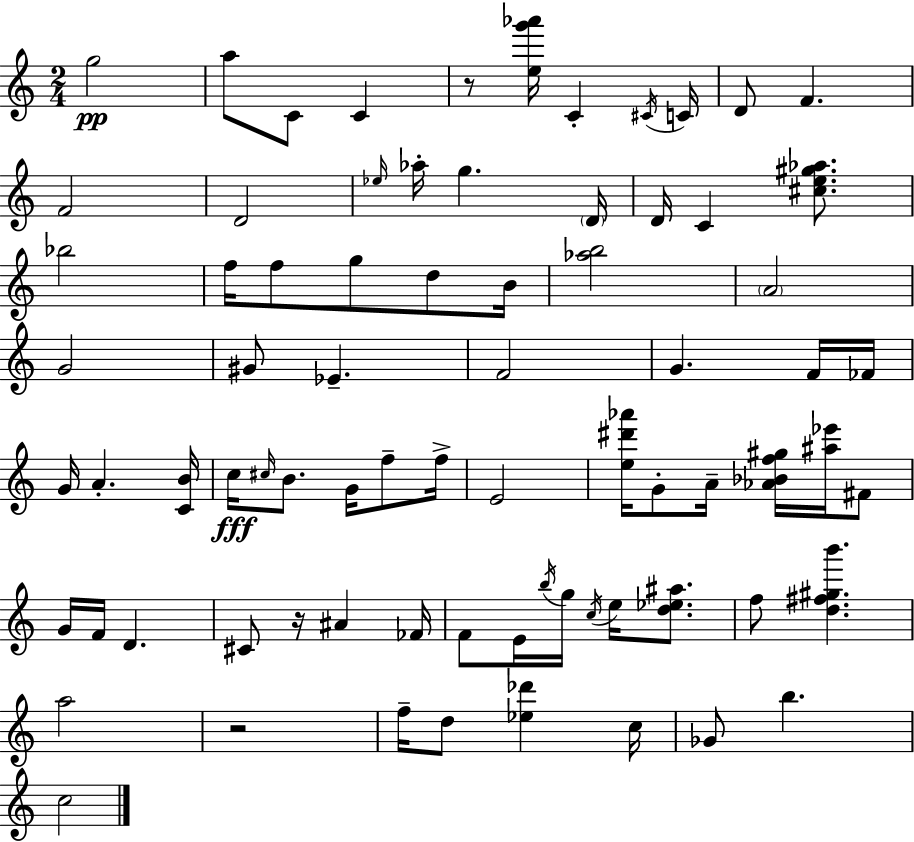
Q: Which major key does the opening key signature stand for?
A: C major